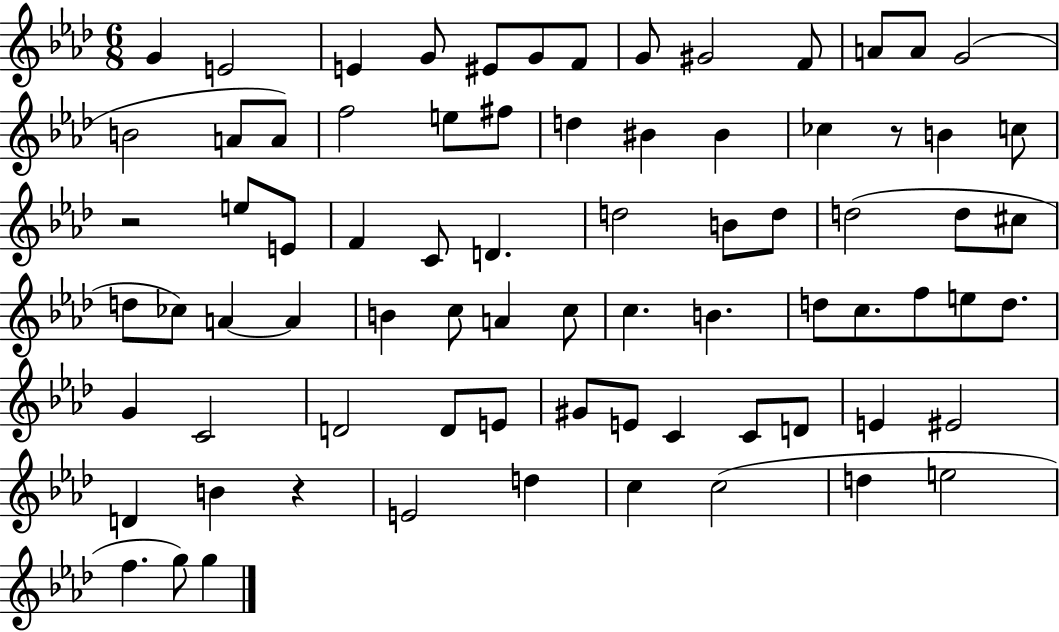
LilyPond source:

{
  \clef treble
  \numericTimeSignature
  \time 6/8
  \key aes \major
  g'4 e'2 | e'4 g'8 eis'8 g'8 f'8 | g'8 gis'2 f'8 | a'8 a'8 g'2( | \break b'2 a'8 a'8) | f''2 e''8 fis''8 | d''4 bis'4 bis'4 | ces''4 r8 b'4 c''8 | \break r2 e''8 e'8 | f'4 c'8 d'4. | d''2 b'8 d''8 | d''2( d''8 cis''8 | \break d''8 ces''8) a'4~ a'4 | b'4 c''8 a'4 c''8 | c''4. b'4. | d''8 c''8. f''8 e''8 d''8. | \break g'4 c'2 | d'2 d'8 e'8 | gis'8 e'8 c'4 c'8 d'8 | e'4 eis'2 | \break d'4 b'4 r4 | e'2 d''4 | c''4 c''2( | d''4 e''2 | \break f''4. g''8) g''4 | \bar "|."
}